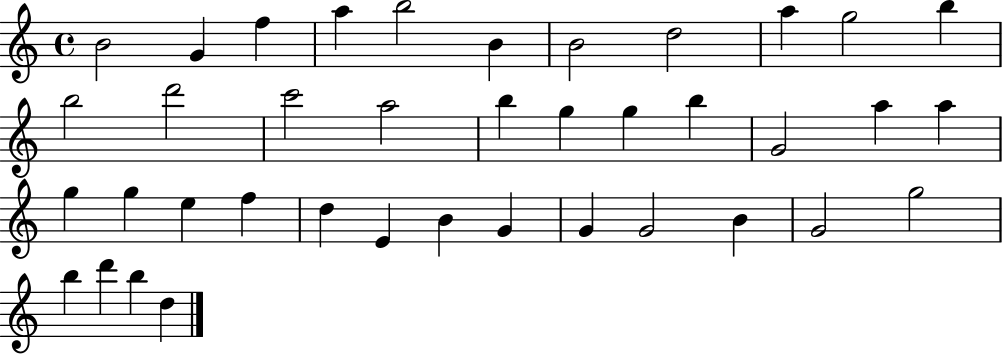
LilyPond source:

{
  \clef treble
  \time 4/4
  \defaultTimeSignature
  \key c \major
  b'2 g'4 f''4 | a''4 b''2 b'4 | b'2 d''2 | a''4 g''2 b''4 | \break b''2 d'''2 | c'''2 a''2 | b''4 g''4 g''4 b''4 | g'2 a''4 a''4 | \break g''4 g''4 e''4 f''4 | d''4 e'4 b'4 g'4 | g'4 g'2 b'4 | g'2 g''2 | \break b''4 d'''4 b''4 d''4 | \bar "|."
}